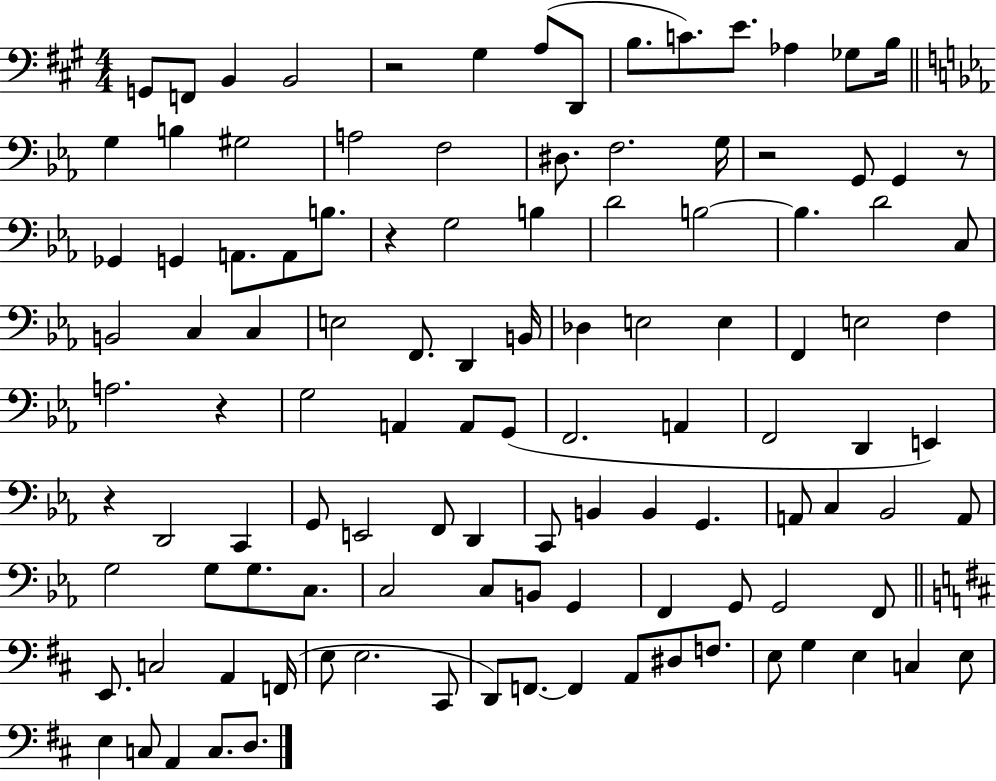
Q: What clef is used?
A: bass